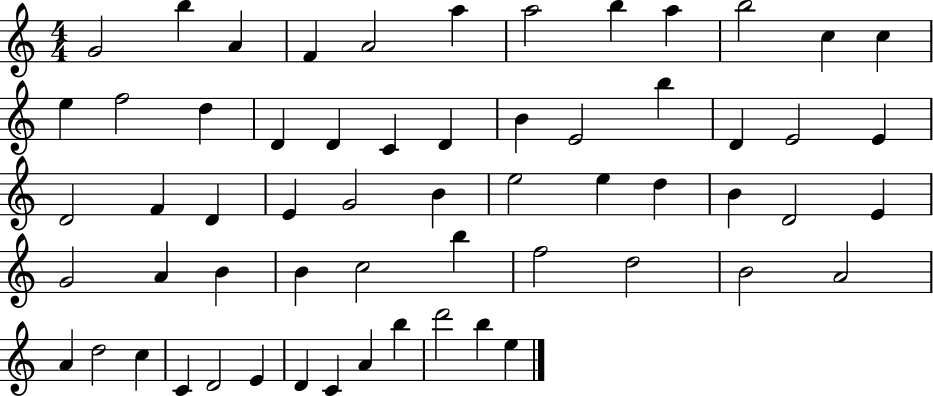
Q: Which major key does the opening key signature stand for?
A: C major